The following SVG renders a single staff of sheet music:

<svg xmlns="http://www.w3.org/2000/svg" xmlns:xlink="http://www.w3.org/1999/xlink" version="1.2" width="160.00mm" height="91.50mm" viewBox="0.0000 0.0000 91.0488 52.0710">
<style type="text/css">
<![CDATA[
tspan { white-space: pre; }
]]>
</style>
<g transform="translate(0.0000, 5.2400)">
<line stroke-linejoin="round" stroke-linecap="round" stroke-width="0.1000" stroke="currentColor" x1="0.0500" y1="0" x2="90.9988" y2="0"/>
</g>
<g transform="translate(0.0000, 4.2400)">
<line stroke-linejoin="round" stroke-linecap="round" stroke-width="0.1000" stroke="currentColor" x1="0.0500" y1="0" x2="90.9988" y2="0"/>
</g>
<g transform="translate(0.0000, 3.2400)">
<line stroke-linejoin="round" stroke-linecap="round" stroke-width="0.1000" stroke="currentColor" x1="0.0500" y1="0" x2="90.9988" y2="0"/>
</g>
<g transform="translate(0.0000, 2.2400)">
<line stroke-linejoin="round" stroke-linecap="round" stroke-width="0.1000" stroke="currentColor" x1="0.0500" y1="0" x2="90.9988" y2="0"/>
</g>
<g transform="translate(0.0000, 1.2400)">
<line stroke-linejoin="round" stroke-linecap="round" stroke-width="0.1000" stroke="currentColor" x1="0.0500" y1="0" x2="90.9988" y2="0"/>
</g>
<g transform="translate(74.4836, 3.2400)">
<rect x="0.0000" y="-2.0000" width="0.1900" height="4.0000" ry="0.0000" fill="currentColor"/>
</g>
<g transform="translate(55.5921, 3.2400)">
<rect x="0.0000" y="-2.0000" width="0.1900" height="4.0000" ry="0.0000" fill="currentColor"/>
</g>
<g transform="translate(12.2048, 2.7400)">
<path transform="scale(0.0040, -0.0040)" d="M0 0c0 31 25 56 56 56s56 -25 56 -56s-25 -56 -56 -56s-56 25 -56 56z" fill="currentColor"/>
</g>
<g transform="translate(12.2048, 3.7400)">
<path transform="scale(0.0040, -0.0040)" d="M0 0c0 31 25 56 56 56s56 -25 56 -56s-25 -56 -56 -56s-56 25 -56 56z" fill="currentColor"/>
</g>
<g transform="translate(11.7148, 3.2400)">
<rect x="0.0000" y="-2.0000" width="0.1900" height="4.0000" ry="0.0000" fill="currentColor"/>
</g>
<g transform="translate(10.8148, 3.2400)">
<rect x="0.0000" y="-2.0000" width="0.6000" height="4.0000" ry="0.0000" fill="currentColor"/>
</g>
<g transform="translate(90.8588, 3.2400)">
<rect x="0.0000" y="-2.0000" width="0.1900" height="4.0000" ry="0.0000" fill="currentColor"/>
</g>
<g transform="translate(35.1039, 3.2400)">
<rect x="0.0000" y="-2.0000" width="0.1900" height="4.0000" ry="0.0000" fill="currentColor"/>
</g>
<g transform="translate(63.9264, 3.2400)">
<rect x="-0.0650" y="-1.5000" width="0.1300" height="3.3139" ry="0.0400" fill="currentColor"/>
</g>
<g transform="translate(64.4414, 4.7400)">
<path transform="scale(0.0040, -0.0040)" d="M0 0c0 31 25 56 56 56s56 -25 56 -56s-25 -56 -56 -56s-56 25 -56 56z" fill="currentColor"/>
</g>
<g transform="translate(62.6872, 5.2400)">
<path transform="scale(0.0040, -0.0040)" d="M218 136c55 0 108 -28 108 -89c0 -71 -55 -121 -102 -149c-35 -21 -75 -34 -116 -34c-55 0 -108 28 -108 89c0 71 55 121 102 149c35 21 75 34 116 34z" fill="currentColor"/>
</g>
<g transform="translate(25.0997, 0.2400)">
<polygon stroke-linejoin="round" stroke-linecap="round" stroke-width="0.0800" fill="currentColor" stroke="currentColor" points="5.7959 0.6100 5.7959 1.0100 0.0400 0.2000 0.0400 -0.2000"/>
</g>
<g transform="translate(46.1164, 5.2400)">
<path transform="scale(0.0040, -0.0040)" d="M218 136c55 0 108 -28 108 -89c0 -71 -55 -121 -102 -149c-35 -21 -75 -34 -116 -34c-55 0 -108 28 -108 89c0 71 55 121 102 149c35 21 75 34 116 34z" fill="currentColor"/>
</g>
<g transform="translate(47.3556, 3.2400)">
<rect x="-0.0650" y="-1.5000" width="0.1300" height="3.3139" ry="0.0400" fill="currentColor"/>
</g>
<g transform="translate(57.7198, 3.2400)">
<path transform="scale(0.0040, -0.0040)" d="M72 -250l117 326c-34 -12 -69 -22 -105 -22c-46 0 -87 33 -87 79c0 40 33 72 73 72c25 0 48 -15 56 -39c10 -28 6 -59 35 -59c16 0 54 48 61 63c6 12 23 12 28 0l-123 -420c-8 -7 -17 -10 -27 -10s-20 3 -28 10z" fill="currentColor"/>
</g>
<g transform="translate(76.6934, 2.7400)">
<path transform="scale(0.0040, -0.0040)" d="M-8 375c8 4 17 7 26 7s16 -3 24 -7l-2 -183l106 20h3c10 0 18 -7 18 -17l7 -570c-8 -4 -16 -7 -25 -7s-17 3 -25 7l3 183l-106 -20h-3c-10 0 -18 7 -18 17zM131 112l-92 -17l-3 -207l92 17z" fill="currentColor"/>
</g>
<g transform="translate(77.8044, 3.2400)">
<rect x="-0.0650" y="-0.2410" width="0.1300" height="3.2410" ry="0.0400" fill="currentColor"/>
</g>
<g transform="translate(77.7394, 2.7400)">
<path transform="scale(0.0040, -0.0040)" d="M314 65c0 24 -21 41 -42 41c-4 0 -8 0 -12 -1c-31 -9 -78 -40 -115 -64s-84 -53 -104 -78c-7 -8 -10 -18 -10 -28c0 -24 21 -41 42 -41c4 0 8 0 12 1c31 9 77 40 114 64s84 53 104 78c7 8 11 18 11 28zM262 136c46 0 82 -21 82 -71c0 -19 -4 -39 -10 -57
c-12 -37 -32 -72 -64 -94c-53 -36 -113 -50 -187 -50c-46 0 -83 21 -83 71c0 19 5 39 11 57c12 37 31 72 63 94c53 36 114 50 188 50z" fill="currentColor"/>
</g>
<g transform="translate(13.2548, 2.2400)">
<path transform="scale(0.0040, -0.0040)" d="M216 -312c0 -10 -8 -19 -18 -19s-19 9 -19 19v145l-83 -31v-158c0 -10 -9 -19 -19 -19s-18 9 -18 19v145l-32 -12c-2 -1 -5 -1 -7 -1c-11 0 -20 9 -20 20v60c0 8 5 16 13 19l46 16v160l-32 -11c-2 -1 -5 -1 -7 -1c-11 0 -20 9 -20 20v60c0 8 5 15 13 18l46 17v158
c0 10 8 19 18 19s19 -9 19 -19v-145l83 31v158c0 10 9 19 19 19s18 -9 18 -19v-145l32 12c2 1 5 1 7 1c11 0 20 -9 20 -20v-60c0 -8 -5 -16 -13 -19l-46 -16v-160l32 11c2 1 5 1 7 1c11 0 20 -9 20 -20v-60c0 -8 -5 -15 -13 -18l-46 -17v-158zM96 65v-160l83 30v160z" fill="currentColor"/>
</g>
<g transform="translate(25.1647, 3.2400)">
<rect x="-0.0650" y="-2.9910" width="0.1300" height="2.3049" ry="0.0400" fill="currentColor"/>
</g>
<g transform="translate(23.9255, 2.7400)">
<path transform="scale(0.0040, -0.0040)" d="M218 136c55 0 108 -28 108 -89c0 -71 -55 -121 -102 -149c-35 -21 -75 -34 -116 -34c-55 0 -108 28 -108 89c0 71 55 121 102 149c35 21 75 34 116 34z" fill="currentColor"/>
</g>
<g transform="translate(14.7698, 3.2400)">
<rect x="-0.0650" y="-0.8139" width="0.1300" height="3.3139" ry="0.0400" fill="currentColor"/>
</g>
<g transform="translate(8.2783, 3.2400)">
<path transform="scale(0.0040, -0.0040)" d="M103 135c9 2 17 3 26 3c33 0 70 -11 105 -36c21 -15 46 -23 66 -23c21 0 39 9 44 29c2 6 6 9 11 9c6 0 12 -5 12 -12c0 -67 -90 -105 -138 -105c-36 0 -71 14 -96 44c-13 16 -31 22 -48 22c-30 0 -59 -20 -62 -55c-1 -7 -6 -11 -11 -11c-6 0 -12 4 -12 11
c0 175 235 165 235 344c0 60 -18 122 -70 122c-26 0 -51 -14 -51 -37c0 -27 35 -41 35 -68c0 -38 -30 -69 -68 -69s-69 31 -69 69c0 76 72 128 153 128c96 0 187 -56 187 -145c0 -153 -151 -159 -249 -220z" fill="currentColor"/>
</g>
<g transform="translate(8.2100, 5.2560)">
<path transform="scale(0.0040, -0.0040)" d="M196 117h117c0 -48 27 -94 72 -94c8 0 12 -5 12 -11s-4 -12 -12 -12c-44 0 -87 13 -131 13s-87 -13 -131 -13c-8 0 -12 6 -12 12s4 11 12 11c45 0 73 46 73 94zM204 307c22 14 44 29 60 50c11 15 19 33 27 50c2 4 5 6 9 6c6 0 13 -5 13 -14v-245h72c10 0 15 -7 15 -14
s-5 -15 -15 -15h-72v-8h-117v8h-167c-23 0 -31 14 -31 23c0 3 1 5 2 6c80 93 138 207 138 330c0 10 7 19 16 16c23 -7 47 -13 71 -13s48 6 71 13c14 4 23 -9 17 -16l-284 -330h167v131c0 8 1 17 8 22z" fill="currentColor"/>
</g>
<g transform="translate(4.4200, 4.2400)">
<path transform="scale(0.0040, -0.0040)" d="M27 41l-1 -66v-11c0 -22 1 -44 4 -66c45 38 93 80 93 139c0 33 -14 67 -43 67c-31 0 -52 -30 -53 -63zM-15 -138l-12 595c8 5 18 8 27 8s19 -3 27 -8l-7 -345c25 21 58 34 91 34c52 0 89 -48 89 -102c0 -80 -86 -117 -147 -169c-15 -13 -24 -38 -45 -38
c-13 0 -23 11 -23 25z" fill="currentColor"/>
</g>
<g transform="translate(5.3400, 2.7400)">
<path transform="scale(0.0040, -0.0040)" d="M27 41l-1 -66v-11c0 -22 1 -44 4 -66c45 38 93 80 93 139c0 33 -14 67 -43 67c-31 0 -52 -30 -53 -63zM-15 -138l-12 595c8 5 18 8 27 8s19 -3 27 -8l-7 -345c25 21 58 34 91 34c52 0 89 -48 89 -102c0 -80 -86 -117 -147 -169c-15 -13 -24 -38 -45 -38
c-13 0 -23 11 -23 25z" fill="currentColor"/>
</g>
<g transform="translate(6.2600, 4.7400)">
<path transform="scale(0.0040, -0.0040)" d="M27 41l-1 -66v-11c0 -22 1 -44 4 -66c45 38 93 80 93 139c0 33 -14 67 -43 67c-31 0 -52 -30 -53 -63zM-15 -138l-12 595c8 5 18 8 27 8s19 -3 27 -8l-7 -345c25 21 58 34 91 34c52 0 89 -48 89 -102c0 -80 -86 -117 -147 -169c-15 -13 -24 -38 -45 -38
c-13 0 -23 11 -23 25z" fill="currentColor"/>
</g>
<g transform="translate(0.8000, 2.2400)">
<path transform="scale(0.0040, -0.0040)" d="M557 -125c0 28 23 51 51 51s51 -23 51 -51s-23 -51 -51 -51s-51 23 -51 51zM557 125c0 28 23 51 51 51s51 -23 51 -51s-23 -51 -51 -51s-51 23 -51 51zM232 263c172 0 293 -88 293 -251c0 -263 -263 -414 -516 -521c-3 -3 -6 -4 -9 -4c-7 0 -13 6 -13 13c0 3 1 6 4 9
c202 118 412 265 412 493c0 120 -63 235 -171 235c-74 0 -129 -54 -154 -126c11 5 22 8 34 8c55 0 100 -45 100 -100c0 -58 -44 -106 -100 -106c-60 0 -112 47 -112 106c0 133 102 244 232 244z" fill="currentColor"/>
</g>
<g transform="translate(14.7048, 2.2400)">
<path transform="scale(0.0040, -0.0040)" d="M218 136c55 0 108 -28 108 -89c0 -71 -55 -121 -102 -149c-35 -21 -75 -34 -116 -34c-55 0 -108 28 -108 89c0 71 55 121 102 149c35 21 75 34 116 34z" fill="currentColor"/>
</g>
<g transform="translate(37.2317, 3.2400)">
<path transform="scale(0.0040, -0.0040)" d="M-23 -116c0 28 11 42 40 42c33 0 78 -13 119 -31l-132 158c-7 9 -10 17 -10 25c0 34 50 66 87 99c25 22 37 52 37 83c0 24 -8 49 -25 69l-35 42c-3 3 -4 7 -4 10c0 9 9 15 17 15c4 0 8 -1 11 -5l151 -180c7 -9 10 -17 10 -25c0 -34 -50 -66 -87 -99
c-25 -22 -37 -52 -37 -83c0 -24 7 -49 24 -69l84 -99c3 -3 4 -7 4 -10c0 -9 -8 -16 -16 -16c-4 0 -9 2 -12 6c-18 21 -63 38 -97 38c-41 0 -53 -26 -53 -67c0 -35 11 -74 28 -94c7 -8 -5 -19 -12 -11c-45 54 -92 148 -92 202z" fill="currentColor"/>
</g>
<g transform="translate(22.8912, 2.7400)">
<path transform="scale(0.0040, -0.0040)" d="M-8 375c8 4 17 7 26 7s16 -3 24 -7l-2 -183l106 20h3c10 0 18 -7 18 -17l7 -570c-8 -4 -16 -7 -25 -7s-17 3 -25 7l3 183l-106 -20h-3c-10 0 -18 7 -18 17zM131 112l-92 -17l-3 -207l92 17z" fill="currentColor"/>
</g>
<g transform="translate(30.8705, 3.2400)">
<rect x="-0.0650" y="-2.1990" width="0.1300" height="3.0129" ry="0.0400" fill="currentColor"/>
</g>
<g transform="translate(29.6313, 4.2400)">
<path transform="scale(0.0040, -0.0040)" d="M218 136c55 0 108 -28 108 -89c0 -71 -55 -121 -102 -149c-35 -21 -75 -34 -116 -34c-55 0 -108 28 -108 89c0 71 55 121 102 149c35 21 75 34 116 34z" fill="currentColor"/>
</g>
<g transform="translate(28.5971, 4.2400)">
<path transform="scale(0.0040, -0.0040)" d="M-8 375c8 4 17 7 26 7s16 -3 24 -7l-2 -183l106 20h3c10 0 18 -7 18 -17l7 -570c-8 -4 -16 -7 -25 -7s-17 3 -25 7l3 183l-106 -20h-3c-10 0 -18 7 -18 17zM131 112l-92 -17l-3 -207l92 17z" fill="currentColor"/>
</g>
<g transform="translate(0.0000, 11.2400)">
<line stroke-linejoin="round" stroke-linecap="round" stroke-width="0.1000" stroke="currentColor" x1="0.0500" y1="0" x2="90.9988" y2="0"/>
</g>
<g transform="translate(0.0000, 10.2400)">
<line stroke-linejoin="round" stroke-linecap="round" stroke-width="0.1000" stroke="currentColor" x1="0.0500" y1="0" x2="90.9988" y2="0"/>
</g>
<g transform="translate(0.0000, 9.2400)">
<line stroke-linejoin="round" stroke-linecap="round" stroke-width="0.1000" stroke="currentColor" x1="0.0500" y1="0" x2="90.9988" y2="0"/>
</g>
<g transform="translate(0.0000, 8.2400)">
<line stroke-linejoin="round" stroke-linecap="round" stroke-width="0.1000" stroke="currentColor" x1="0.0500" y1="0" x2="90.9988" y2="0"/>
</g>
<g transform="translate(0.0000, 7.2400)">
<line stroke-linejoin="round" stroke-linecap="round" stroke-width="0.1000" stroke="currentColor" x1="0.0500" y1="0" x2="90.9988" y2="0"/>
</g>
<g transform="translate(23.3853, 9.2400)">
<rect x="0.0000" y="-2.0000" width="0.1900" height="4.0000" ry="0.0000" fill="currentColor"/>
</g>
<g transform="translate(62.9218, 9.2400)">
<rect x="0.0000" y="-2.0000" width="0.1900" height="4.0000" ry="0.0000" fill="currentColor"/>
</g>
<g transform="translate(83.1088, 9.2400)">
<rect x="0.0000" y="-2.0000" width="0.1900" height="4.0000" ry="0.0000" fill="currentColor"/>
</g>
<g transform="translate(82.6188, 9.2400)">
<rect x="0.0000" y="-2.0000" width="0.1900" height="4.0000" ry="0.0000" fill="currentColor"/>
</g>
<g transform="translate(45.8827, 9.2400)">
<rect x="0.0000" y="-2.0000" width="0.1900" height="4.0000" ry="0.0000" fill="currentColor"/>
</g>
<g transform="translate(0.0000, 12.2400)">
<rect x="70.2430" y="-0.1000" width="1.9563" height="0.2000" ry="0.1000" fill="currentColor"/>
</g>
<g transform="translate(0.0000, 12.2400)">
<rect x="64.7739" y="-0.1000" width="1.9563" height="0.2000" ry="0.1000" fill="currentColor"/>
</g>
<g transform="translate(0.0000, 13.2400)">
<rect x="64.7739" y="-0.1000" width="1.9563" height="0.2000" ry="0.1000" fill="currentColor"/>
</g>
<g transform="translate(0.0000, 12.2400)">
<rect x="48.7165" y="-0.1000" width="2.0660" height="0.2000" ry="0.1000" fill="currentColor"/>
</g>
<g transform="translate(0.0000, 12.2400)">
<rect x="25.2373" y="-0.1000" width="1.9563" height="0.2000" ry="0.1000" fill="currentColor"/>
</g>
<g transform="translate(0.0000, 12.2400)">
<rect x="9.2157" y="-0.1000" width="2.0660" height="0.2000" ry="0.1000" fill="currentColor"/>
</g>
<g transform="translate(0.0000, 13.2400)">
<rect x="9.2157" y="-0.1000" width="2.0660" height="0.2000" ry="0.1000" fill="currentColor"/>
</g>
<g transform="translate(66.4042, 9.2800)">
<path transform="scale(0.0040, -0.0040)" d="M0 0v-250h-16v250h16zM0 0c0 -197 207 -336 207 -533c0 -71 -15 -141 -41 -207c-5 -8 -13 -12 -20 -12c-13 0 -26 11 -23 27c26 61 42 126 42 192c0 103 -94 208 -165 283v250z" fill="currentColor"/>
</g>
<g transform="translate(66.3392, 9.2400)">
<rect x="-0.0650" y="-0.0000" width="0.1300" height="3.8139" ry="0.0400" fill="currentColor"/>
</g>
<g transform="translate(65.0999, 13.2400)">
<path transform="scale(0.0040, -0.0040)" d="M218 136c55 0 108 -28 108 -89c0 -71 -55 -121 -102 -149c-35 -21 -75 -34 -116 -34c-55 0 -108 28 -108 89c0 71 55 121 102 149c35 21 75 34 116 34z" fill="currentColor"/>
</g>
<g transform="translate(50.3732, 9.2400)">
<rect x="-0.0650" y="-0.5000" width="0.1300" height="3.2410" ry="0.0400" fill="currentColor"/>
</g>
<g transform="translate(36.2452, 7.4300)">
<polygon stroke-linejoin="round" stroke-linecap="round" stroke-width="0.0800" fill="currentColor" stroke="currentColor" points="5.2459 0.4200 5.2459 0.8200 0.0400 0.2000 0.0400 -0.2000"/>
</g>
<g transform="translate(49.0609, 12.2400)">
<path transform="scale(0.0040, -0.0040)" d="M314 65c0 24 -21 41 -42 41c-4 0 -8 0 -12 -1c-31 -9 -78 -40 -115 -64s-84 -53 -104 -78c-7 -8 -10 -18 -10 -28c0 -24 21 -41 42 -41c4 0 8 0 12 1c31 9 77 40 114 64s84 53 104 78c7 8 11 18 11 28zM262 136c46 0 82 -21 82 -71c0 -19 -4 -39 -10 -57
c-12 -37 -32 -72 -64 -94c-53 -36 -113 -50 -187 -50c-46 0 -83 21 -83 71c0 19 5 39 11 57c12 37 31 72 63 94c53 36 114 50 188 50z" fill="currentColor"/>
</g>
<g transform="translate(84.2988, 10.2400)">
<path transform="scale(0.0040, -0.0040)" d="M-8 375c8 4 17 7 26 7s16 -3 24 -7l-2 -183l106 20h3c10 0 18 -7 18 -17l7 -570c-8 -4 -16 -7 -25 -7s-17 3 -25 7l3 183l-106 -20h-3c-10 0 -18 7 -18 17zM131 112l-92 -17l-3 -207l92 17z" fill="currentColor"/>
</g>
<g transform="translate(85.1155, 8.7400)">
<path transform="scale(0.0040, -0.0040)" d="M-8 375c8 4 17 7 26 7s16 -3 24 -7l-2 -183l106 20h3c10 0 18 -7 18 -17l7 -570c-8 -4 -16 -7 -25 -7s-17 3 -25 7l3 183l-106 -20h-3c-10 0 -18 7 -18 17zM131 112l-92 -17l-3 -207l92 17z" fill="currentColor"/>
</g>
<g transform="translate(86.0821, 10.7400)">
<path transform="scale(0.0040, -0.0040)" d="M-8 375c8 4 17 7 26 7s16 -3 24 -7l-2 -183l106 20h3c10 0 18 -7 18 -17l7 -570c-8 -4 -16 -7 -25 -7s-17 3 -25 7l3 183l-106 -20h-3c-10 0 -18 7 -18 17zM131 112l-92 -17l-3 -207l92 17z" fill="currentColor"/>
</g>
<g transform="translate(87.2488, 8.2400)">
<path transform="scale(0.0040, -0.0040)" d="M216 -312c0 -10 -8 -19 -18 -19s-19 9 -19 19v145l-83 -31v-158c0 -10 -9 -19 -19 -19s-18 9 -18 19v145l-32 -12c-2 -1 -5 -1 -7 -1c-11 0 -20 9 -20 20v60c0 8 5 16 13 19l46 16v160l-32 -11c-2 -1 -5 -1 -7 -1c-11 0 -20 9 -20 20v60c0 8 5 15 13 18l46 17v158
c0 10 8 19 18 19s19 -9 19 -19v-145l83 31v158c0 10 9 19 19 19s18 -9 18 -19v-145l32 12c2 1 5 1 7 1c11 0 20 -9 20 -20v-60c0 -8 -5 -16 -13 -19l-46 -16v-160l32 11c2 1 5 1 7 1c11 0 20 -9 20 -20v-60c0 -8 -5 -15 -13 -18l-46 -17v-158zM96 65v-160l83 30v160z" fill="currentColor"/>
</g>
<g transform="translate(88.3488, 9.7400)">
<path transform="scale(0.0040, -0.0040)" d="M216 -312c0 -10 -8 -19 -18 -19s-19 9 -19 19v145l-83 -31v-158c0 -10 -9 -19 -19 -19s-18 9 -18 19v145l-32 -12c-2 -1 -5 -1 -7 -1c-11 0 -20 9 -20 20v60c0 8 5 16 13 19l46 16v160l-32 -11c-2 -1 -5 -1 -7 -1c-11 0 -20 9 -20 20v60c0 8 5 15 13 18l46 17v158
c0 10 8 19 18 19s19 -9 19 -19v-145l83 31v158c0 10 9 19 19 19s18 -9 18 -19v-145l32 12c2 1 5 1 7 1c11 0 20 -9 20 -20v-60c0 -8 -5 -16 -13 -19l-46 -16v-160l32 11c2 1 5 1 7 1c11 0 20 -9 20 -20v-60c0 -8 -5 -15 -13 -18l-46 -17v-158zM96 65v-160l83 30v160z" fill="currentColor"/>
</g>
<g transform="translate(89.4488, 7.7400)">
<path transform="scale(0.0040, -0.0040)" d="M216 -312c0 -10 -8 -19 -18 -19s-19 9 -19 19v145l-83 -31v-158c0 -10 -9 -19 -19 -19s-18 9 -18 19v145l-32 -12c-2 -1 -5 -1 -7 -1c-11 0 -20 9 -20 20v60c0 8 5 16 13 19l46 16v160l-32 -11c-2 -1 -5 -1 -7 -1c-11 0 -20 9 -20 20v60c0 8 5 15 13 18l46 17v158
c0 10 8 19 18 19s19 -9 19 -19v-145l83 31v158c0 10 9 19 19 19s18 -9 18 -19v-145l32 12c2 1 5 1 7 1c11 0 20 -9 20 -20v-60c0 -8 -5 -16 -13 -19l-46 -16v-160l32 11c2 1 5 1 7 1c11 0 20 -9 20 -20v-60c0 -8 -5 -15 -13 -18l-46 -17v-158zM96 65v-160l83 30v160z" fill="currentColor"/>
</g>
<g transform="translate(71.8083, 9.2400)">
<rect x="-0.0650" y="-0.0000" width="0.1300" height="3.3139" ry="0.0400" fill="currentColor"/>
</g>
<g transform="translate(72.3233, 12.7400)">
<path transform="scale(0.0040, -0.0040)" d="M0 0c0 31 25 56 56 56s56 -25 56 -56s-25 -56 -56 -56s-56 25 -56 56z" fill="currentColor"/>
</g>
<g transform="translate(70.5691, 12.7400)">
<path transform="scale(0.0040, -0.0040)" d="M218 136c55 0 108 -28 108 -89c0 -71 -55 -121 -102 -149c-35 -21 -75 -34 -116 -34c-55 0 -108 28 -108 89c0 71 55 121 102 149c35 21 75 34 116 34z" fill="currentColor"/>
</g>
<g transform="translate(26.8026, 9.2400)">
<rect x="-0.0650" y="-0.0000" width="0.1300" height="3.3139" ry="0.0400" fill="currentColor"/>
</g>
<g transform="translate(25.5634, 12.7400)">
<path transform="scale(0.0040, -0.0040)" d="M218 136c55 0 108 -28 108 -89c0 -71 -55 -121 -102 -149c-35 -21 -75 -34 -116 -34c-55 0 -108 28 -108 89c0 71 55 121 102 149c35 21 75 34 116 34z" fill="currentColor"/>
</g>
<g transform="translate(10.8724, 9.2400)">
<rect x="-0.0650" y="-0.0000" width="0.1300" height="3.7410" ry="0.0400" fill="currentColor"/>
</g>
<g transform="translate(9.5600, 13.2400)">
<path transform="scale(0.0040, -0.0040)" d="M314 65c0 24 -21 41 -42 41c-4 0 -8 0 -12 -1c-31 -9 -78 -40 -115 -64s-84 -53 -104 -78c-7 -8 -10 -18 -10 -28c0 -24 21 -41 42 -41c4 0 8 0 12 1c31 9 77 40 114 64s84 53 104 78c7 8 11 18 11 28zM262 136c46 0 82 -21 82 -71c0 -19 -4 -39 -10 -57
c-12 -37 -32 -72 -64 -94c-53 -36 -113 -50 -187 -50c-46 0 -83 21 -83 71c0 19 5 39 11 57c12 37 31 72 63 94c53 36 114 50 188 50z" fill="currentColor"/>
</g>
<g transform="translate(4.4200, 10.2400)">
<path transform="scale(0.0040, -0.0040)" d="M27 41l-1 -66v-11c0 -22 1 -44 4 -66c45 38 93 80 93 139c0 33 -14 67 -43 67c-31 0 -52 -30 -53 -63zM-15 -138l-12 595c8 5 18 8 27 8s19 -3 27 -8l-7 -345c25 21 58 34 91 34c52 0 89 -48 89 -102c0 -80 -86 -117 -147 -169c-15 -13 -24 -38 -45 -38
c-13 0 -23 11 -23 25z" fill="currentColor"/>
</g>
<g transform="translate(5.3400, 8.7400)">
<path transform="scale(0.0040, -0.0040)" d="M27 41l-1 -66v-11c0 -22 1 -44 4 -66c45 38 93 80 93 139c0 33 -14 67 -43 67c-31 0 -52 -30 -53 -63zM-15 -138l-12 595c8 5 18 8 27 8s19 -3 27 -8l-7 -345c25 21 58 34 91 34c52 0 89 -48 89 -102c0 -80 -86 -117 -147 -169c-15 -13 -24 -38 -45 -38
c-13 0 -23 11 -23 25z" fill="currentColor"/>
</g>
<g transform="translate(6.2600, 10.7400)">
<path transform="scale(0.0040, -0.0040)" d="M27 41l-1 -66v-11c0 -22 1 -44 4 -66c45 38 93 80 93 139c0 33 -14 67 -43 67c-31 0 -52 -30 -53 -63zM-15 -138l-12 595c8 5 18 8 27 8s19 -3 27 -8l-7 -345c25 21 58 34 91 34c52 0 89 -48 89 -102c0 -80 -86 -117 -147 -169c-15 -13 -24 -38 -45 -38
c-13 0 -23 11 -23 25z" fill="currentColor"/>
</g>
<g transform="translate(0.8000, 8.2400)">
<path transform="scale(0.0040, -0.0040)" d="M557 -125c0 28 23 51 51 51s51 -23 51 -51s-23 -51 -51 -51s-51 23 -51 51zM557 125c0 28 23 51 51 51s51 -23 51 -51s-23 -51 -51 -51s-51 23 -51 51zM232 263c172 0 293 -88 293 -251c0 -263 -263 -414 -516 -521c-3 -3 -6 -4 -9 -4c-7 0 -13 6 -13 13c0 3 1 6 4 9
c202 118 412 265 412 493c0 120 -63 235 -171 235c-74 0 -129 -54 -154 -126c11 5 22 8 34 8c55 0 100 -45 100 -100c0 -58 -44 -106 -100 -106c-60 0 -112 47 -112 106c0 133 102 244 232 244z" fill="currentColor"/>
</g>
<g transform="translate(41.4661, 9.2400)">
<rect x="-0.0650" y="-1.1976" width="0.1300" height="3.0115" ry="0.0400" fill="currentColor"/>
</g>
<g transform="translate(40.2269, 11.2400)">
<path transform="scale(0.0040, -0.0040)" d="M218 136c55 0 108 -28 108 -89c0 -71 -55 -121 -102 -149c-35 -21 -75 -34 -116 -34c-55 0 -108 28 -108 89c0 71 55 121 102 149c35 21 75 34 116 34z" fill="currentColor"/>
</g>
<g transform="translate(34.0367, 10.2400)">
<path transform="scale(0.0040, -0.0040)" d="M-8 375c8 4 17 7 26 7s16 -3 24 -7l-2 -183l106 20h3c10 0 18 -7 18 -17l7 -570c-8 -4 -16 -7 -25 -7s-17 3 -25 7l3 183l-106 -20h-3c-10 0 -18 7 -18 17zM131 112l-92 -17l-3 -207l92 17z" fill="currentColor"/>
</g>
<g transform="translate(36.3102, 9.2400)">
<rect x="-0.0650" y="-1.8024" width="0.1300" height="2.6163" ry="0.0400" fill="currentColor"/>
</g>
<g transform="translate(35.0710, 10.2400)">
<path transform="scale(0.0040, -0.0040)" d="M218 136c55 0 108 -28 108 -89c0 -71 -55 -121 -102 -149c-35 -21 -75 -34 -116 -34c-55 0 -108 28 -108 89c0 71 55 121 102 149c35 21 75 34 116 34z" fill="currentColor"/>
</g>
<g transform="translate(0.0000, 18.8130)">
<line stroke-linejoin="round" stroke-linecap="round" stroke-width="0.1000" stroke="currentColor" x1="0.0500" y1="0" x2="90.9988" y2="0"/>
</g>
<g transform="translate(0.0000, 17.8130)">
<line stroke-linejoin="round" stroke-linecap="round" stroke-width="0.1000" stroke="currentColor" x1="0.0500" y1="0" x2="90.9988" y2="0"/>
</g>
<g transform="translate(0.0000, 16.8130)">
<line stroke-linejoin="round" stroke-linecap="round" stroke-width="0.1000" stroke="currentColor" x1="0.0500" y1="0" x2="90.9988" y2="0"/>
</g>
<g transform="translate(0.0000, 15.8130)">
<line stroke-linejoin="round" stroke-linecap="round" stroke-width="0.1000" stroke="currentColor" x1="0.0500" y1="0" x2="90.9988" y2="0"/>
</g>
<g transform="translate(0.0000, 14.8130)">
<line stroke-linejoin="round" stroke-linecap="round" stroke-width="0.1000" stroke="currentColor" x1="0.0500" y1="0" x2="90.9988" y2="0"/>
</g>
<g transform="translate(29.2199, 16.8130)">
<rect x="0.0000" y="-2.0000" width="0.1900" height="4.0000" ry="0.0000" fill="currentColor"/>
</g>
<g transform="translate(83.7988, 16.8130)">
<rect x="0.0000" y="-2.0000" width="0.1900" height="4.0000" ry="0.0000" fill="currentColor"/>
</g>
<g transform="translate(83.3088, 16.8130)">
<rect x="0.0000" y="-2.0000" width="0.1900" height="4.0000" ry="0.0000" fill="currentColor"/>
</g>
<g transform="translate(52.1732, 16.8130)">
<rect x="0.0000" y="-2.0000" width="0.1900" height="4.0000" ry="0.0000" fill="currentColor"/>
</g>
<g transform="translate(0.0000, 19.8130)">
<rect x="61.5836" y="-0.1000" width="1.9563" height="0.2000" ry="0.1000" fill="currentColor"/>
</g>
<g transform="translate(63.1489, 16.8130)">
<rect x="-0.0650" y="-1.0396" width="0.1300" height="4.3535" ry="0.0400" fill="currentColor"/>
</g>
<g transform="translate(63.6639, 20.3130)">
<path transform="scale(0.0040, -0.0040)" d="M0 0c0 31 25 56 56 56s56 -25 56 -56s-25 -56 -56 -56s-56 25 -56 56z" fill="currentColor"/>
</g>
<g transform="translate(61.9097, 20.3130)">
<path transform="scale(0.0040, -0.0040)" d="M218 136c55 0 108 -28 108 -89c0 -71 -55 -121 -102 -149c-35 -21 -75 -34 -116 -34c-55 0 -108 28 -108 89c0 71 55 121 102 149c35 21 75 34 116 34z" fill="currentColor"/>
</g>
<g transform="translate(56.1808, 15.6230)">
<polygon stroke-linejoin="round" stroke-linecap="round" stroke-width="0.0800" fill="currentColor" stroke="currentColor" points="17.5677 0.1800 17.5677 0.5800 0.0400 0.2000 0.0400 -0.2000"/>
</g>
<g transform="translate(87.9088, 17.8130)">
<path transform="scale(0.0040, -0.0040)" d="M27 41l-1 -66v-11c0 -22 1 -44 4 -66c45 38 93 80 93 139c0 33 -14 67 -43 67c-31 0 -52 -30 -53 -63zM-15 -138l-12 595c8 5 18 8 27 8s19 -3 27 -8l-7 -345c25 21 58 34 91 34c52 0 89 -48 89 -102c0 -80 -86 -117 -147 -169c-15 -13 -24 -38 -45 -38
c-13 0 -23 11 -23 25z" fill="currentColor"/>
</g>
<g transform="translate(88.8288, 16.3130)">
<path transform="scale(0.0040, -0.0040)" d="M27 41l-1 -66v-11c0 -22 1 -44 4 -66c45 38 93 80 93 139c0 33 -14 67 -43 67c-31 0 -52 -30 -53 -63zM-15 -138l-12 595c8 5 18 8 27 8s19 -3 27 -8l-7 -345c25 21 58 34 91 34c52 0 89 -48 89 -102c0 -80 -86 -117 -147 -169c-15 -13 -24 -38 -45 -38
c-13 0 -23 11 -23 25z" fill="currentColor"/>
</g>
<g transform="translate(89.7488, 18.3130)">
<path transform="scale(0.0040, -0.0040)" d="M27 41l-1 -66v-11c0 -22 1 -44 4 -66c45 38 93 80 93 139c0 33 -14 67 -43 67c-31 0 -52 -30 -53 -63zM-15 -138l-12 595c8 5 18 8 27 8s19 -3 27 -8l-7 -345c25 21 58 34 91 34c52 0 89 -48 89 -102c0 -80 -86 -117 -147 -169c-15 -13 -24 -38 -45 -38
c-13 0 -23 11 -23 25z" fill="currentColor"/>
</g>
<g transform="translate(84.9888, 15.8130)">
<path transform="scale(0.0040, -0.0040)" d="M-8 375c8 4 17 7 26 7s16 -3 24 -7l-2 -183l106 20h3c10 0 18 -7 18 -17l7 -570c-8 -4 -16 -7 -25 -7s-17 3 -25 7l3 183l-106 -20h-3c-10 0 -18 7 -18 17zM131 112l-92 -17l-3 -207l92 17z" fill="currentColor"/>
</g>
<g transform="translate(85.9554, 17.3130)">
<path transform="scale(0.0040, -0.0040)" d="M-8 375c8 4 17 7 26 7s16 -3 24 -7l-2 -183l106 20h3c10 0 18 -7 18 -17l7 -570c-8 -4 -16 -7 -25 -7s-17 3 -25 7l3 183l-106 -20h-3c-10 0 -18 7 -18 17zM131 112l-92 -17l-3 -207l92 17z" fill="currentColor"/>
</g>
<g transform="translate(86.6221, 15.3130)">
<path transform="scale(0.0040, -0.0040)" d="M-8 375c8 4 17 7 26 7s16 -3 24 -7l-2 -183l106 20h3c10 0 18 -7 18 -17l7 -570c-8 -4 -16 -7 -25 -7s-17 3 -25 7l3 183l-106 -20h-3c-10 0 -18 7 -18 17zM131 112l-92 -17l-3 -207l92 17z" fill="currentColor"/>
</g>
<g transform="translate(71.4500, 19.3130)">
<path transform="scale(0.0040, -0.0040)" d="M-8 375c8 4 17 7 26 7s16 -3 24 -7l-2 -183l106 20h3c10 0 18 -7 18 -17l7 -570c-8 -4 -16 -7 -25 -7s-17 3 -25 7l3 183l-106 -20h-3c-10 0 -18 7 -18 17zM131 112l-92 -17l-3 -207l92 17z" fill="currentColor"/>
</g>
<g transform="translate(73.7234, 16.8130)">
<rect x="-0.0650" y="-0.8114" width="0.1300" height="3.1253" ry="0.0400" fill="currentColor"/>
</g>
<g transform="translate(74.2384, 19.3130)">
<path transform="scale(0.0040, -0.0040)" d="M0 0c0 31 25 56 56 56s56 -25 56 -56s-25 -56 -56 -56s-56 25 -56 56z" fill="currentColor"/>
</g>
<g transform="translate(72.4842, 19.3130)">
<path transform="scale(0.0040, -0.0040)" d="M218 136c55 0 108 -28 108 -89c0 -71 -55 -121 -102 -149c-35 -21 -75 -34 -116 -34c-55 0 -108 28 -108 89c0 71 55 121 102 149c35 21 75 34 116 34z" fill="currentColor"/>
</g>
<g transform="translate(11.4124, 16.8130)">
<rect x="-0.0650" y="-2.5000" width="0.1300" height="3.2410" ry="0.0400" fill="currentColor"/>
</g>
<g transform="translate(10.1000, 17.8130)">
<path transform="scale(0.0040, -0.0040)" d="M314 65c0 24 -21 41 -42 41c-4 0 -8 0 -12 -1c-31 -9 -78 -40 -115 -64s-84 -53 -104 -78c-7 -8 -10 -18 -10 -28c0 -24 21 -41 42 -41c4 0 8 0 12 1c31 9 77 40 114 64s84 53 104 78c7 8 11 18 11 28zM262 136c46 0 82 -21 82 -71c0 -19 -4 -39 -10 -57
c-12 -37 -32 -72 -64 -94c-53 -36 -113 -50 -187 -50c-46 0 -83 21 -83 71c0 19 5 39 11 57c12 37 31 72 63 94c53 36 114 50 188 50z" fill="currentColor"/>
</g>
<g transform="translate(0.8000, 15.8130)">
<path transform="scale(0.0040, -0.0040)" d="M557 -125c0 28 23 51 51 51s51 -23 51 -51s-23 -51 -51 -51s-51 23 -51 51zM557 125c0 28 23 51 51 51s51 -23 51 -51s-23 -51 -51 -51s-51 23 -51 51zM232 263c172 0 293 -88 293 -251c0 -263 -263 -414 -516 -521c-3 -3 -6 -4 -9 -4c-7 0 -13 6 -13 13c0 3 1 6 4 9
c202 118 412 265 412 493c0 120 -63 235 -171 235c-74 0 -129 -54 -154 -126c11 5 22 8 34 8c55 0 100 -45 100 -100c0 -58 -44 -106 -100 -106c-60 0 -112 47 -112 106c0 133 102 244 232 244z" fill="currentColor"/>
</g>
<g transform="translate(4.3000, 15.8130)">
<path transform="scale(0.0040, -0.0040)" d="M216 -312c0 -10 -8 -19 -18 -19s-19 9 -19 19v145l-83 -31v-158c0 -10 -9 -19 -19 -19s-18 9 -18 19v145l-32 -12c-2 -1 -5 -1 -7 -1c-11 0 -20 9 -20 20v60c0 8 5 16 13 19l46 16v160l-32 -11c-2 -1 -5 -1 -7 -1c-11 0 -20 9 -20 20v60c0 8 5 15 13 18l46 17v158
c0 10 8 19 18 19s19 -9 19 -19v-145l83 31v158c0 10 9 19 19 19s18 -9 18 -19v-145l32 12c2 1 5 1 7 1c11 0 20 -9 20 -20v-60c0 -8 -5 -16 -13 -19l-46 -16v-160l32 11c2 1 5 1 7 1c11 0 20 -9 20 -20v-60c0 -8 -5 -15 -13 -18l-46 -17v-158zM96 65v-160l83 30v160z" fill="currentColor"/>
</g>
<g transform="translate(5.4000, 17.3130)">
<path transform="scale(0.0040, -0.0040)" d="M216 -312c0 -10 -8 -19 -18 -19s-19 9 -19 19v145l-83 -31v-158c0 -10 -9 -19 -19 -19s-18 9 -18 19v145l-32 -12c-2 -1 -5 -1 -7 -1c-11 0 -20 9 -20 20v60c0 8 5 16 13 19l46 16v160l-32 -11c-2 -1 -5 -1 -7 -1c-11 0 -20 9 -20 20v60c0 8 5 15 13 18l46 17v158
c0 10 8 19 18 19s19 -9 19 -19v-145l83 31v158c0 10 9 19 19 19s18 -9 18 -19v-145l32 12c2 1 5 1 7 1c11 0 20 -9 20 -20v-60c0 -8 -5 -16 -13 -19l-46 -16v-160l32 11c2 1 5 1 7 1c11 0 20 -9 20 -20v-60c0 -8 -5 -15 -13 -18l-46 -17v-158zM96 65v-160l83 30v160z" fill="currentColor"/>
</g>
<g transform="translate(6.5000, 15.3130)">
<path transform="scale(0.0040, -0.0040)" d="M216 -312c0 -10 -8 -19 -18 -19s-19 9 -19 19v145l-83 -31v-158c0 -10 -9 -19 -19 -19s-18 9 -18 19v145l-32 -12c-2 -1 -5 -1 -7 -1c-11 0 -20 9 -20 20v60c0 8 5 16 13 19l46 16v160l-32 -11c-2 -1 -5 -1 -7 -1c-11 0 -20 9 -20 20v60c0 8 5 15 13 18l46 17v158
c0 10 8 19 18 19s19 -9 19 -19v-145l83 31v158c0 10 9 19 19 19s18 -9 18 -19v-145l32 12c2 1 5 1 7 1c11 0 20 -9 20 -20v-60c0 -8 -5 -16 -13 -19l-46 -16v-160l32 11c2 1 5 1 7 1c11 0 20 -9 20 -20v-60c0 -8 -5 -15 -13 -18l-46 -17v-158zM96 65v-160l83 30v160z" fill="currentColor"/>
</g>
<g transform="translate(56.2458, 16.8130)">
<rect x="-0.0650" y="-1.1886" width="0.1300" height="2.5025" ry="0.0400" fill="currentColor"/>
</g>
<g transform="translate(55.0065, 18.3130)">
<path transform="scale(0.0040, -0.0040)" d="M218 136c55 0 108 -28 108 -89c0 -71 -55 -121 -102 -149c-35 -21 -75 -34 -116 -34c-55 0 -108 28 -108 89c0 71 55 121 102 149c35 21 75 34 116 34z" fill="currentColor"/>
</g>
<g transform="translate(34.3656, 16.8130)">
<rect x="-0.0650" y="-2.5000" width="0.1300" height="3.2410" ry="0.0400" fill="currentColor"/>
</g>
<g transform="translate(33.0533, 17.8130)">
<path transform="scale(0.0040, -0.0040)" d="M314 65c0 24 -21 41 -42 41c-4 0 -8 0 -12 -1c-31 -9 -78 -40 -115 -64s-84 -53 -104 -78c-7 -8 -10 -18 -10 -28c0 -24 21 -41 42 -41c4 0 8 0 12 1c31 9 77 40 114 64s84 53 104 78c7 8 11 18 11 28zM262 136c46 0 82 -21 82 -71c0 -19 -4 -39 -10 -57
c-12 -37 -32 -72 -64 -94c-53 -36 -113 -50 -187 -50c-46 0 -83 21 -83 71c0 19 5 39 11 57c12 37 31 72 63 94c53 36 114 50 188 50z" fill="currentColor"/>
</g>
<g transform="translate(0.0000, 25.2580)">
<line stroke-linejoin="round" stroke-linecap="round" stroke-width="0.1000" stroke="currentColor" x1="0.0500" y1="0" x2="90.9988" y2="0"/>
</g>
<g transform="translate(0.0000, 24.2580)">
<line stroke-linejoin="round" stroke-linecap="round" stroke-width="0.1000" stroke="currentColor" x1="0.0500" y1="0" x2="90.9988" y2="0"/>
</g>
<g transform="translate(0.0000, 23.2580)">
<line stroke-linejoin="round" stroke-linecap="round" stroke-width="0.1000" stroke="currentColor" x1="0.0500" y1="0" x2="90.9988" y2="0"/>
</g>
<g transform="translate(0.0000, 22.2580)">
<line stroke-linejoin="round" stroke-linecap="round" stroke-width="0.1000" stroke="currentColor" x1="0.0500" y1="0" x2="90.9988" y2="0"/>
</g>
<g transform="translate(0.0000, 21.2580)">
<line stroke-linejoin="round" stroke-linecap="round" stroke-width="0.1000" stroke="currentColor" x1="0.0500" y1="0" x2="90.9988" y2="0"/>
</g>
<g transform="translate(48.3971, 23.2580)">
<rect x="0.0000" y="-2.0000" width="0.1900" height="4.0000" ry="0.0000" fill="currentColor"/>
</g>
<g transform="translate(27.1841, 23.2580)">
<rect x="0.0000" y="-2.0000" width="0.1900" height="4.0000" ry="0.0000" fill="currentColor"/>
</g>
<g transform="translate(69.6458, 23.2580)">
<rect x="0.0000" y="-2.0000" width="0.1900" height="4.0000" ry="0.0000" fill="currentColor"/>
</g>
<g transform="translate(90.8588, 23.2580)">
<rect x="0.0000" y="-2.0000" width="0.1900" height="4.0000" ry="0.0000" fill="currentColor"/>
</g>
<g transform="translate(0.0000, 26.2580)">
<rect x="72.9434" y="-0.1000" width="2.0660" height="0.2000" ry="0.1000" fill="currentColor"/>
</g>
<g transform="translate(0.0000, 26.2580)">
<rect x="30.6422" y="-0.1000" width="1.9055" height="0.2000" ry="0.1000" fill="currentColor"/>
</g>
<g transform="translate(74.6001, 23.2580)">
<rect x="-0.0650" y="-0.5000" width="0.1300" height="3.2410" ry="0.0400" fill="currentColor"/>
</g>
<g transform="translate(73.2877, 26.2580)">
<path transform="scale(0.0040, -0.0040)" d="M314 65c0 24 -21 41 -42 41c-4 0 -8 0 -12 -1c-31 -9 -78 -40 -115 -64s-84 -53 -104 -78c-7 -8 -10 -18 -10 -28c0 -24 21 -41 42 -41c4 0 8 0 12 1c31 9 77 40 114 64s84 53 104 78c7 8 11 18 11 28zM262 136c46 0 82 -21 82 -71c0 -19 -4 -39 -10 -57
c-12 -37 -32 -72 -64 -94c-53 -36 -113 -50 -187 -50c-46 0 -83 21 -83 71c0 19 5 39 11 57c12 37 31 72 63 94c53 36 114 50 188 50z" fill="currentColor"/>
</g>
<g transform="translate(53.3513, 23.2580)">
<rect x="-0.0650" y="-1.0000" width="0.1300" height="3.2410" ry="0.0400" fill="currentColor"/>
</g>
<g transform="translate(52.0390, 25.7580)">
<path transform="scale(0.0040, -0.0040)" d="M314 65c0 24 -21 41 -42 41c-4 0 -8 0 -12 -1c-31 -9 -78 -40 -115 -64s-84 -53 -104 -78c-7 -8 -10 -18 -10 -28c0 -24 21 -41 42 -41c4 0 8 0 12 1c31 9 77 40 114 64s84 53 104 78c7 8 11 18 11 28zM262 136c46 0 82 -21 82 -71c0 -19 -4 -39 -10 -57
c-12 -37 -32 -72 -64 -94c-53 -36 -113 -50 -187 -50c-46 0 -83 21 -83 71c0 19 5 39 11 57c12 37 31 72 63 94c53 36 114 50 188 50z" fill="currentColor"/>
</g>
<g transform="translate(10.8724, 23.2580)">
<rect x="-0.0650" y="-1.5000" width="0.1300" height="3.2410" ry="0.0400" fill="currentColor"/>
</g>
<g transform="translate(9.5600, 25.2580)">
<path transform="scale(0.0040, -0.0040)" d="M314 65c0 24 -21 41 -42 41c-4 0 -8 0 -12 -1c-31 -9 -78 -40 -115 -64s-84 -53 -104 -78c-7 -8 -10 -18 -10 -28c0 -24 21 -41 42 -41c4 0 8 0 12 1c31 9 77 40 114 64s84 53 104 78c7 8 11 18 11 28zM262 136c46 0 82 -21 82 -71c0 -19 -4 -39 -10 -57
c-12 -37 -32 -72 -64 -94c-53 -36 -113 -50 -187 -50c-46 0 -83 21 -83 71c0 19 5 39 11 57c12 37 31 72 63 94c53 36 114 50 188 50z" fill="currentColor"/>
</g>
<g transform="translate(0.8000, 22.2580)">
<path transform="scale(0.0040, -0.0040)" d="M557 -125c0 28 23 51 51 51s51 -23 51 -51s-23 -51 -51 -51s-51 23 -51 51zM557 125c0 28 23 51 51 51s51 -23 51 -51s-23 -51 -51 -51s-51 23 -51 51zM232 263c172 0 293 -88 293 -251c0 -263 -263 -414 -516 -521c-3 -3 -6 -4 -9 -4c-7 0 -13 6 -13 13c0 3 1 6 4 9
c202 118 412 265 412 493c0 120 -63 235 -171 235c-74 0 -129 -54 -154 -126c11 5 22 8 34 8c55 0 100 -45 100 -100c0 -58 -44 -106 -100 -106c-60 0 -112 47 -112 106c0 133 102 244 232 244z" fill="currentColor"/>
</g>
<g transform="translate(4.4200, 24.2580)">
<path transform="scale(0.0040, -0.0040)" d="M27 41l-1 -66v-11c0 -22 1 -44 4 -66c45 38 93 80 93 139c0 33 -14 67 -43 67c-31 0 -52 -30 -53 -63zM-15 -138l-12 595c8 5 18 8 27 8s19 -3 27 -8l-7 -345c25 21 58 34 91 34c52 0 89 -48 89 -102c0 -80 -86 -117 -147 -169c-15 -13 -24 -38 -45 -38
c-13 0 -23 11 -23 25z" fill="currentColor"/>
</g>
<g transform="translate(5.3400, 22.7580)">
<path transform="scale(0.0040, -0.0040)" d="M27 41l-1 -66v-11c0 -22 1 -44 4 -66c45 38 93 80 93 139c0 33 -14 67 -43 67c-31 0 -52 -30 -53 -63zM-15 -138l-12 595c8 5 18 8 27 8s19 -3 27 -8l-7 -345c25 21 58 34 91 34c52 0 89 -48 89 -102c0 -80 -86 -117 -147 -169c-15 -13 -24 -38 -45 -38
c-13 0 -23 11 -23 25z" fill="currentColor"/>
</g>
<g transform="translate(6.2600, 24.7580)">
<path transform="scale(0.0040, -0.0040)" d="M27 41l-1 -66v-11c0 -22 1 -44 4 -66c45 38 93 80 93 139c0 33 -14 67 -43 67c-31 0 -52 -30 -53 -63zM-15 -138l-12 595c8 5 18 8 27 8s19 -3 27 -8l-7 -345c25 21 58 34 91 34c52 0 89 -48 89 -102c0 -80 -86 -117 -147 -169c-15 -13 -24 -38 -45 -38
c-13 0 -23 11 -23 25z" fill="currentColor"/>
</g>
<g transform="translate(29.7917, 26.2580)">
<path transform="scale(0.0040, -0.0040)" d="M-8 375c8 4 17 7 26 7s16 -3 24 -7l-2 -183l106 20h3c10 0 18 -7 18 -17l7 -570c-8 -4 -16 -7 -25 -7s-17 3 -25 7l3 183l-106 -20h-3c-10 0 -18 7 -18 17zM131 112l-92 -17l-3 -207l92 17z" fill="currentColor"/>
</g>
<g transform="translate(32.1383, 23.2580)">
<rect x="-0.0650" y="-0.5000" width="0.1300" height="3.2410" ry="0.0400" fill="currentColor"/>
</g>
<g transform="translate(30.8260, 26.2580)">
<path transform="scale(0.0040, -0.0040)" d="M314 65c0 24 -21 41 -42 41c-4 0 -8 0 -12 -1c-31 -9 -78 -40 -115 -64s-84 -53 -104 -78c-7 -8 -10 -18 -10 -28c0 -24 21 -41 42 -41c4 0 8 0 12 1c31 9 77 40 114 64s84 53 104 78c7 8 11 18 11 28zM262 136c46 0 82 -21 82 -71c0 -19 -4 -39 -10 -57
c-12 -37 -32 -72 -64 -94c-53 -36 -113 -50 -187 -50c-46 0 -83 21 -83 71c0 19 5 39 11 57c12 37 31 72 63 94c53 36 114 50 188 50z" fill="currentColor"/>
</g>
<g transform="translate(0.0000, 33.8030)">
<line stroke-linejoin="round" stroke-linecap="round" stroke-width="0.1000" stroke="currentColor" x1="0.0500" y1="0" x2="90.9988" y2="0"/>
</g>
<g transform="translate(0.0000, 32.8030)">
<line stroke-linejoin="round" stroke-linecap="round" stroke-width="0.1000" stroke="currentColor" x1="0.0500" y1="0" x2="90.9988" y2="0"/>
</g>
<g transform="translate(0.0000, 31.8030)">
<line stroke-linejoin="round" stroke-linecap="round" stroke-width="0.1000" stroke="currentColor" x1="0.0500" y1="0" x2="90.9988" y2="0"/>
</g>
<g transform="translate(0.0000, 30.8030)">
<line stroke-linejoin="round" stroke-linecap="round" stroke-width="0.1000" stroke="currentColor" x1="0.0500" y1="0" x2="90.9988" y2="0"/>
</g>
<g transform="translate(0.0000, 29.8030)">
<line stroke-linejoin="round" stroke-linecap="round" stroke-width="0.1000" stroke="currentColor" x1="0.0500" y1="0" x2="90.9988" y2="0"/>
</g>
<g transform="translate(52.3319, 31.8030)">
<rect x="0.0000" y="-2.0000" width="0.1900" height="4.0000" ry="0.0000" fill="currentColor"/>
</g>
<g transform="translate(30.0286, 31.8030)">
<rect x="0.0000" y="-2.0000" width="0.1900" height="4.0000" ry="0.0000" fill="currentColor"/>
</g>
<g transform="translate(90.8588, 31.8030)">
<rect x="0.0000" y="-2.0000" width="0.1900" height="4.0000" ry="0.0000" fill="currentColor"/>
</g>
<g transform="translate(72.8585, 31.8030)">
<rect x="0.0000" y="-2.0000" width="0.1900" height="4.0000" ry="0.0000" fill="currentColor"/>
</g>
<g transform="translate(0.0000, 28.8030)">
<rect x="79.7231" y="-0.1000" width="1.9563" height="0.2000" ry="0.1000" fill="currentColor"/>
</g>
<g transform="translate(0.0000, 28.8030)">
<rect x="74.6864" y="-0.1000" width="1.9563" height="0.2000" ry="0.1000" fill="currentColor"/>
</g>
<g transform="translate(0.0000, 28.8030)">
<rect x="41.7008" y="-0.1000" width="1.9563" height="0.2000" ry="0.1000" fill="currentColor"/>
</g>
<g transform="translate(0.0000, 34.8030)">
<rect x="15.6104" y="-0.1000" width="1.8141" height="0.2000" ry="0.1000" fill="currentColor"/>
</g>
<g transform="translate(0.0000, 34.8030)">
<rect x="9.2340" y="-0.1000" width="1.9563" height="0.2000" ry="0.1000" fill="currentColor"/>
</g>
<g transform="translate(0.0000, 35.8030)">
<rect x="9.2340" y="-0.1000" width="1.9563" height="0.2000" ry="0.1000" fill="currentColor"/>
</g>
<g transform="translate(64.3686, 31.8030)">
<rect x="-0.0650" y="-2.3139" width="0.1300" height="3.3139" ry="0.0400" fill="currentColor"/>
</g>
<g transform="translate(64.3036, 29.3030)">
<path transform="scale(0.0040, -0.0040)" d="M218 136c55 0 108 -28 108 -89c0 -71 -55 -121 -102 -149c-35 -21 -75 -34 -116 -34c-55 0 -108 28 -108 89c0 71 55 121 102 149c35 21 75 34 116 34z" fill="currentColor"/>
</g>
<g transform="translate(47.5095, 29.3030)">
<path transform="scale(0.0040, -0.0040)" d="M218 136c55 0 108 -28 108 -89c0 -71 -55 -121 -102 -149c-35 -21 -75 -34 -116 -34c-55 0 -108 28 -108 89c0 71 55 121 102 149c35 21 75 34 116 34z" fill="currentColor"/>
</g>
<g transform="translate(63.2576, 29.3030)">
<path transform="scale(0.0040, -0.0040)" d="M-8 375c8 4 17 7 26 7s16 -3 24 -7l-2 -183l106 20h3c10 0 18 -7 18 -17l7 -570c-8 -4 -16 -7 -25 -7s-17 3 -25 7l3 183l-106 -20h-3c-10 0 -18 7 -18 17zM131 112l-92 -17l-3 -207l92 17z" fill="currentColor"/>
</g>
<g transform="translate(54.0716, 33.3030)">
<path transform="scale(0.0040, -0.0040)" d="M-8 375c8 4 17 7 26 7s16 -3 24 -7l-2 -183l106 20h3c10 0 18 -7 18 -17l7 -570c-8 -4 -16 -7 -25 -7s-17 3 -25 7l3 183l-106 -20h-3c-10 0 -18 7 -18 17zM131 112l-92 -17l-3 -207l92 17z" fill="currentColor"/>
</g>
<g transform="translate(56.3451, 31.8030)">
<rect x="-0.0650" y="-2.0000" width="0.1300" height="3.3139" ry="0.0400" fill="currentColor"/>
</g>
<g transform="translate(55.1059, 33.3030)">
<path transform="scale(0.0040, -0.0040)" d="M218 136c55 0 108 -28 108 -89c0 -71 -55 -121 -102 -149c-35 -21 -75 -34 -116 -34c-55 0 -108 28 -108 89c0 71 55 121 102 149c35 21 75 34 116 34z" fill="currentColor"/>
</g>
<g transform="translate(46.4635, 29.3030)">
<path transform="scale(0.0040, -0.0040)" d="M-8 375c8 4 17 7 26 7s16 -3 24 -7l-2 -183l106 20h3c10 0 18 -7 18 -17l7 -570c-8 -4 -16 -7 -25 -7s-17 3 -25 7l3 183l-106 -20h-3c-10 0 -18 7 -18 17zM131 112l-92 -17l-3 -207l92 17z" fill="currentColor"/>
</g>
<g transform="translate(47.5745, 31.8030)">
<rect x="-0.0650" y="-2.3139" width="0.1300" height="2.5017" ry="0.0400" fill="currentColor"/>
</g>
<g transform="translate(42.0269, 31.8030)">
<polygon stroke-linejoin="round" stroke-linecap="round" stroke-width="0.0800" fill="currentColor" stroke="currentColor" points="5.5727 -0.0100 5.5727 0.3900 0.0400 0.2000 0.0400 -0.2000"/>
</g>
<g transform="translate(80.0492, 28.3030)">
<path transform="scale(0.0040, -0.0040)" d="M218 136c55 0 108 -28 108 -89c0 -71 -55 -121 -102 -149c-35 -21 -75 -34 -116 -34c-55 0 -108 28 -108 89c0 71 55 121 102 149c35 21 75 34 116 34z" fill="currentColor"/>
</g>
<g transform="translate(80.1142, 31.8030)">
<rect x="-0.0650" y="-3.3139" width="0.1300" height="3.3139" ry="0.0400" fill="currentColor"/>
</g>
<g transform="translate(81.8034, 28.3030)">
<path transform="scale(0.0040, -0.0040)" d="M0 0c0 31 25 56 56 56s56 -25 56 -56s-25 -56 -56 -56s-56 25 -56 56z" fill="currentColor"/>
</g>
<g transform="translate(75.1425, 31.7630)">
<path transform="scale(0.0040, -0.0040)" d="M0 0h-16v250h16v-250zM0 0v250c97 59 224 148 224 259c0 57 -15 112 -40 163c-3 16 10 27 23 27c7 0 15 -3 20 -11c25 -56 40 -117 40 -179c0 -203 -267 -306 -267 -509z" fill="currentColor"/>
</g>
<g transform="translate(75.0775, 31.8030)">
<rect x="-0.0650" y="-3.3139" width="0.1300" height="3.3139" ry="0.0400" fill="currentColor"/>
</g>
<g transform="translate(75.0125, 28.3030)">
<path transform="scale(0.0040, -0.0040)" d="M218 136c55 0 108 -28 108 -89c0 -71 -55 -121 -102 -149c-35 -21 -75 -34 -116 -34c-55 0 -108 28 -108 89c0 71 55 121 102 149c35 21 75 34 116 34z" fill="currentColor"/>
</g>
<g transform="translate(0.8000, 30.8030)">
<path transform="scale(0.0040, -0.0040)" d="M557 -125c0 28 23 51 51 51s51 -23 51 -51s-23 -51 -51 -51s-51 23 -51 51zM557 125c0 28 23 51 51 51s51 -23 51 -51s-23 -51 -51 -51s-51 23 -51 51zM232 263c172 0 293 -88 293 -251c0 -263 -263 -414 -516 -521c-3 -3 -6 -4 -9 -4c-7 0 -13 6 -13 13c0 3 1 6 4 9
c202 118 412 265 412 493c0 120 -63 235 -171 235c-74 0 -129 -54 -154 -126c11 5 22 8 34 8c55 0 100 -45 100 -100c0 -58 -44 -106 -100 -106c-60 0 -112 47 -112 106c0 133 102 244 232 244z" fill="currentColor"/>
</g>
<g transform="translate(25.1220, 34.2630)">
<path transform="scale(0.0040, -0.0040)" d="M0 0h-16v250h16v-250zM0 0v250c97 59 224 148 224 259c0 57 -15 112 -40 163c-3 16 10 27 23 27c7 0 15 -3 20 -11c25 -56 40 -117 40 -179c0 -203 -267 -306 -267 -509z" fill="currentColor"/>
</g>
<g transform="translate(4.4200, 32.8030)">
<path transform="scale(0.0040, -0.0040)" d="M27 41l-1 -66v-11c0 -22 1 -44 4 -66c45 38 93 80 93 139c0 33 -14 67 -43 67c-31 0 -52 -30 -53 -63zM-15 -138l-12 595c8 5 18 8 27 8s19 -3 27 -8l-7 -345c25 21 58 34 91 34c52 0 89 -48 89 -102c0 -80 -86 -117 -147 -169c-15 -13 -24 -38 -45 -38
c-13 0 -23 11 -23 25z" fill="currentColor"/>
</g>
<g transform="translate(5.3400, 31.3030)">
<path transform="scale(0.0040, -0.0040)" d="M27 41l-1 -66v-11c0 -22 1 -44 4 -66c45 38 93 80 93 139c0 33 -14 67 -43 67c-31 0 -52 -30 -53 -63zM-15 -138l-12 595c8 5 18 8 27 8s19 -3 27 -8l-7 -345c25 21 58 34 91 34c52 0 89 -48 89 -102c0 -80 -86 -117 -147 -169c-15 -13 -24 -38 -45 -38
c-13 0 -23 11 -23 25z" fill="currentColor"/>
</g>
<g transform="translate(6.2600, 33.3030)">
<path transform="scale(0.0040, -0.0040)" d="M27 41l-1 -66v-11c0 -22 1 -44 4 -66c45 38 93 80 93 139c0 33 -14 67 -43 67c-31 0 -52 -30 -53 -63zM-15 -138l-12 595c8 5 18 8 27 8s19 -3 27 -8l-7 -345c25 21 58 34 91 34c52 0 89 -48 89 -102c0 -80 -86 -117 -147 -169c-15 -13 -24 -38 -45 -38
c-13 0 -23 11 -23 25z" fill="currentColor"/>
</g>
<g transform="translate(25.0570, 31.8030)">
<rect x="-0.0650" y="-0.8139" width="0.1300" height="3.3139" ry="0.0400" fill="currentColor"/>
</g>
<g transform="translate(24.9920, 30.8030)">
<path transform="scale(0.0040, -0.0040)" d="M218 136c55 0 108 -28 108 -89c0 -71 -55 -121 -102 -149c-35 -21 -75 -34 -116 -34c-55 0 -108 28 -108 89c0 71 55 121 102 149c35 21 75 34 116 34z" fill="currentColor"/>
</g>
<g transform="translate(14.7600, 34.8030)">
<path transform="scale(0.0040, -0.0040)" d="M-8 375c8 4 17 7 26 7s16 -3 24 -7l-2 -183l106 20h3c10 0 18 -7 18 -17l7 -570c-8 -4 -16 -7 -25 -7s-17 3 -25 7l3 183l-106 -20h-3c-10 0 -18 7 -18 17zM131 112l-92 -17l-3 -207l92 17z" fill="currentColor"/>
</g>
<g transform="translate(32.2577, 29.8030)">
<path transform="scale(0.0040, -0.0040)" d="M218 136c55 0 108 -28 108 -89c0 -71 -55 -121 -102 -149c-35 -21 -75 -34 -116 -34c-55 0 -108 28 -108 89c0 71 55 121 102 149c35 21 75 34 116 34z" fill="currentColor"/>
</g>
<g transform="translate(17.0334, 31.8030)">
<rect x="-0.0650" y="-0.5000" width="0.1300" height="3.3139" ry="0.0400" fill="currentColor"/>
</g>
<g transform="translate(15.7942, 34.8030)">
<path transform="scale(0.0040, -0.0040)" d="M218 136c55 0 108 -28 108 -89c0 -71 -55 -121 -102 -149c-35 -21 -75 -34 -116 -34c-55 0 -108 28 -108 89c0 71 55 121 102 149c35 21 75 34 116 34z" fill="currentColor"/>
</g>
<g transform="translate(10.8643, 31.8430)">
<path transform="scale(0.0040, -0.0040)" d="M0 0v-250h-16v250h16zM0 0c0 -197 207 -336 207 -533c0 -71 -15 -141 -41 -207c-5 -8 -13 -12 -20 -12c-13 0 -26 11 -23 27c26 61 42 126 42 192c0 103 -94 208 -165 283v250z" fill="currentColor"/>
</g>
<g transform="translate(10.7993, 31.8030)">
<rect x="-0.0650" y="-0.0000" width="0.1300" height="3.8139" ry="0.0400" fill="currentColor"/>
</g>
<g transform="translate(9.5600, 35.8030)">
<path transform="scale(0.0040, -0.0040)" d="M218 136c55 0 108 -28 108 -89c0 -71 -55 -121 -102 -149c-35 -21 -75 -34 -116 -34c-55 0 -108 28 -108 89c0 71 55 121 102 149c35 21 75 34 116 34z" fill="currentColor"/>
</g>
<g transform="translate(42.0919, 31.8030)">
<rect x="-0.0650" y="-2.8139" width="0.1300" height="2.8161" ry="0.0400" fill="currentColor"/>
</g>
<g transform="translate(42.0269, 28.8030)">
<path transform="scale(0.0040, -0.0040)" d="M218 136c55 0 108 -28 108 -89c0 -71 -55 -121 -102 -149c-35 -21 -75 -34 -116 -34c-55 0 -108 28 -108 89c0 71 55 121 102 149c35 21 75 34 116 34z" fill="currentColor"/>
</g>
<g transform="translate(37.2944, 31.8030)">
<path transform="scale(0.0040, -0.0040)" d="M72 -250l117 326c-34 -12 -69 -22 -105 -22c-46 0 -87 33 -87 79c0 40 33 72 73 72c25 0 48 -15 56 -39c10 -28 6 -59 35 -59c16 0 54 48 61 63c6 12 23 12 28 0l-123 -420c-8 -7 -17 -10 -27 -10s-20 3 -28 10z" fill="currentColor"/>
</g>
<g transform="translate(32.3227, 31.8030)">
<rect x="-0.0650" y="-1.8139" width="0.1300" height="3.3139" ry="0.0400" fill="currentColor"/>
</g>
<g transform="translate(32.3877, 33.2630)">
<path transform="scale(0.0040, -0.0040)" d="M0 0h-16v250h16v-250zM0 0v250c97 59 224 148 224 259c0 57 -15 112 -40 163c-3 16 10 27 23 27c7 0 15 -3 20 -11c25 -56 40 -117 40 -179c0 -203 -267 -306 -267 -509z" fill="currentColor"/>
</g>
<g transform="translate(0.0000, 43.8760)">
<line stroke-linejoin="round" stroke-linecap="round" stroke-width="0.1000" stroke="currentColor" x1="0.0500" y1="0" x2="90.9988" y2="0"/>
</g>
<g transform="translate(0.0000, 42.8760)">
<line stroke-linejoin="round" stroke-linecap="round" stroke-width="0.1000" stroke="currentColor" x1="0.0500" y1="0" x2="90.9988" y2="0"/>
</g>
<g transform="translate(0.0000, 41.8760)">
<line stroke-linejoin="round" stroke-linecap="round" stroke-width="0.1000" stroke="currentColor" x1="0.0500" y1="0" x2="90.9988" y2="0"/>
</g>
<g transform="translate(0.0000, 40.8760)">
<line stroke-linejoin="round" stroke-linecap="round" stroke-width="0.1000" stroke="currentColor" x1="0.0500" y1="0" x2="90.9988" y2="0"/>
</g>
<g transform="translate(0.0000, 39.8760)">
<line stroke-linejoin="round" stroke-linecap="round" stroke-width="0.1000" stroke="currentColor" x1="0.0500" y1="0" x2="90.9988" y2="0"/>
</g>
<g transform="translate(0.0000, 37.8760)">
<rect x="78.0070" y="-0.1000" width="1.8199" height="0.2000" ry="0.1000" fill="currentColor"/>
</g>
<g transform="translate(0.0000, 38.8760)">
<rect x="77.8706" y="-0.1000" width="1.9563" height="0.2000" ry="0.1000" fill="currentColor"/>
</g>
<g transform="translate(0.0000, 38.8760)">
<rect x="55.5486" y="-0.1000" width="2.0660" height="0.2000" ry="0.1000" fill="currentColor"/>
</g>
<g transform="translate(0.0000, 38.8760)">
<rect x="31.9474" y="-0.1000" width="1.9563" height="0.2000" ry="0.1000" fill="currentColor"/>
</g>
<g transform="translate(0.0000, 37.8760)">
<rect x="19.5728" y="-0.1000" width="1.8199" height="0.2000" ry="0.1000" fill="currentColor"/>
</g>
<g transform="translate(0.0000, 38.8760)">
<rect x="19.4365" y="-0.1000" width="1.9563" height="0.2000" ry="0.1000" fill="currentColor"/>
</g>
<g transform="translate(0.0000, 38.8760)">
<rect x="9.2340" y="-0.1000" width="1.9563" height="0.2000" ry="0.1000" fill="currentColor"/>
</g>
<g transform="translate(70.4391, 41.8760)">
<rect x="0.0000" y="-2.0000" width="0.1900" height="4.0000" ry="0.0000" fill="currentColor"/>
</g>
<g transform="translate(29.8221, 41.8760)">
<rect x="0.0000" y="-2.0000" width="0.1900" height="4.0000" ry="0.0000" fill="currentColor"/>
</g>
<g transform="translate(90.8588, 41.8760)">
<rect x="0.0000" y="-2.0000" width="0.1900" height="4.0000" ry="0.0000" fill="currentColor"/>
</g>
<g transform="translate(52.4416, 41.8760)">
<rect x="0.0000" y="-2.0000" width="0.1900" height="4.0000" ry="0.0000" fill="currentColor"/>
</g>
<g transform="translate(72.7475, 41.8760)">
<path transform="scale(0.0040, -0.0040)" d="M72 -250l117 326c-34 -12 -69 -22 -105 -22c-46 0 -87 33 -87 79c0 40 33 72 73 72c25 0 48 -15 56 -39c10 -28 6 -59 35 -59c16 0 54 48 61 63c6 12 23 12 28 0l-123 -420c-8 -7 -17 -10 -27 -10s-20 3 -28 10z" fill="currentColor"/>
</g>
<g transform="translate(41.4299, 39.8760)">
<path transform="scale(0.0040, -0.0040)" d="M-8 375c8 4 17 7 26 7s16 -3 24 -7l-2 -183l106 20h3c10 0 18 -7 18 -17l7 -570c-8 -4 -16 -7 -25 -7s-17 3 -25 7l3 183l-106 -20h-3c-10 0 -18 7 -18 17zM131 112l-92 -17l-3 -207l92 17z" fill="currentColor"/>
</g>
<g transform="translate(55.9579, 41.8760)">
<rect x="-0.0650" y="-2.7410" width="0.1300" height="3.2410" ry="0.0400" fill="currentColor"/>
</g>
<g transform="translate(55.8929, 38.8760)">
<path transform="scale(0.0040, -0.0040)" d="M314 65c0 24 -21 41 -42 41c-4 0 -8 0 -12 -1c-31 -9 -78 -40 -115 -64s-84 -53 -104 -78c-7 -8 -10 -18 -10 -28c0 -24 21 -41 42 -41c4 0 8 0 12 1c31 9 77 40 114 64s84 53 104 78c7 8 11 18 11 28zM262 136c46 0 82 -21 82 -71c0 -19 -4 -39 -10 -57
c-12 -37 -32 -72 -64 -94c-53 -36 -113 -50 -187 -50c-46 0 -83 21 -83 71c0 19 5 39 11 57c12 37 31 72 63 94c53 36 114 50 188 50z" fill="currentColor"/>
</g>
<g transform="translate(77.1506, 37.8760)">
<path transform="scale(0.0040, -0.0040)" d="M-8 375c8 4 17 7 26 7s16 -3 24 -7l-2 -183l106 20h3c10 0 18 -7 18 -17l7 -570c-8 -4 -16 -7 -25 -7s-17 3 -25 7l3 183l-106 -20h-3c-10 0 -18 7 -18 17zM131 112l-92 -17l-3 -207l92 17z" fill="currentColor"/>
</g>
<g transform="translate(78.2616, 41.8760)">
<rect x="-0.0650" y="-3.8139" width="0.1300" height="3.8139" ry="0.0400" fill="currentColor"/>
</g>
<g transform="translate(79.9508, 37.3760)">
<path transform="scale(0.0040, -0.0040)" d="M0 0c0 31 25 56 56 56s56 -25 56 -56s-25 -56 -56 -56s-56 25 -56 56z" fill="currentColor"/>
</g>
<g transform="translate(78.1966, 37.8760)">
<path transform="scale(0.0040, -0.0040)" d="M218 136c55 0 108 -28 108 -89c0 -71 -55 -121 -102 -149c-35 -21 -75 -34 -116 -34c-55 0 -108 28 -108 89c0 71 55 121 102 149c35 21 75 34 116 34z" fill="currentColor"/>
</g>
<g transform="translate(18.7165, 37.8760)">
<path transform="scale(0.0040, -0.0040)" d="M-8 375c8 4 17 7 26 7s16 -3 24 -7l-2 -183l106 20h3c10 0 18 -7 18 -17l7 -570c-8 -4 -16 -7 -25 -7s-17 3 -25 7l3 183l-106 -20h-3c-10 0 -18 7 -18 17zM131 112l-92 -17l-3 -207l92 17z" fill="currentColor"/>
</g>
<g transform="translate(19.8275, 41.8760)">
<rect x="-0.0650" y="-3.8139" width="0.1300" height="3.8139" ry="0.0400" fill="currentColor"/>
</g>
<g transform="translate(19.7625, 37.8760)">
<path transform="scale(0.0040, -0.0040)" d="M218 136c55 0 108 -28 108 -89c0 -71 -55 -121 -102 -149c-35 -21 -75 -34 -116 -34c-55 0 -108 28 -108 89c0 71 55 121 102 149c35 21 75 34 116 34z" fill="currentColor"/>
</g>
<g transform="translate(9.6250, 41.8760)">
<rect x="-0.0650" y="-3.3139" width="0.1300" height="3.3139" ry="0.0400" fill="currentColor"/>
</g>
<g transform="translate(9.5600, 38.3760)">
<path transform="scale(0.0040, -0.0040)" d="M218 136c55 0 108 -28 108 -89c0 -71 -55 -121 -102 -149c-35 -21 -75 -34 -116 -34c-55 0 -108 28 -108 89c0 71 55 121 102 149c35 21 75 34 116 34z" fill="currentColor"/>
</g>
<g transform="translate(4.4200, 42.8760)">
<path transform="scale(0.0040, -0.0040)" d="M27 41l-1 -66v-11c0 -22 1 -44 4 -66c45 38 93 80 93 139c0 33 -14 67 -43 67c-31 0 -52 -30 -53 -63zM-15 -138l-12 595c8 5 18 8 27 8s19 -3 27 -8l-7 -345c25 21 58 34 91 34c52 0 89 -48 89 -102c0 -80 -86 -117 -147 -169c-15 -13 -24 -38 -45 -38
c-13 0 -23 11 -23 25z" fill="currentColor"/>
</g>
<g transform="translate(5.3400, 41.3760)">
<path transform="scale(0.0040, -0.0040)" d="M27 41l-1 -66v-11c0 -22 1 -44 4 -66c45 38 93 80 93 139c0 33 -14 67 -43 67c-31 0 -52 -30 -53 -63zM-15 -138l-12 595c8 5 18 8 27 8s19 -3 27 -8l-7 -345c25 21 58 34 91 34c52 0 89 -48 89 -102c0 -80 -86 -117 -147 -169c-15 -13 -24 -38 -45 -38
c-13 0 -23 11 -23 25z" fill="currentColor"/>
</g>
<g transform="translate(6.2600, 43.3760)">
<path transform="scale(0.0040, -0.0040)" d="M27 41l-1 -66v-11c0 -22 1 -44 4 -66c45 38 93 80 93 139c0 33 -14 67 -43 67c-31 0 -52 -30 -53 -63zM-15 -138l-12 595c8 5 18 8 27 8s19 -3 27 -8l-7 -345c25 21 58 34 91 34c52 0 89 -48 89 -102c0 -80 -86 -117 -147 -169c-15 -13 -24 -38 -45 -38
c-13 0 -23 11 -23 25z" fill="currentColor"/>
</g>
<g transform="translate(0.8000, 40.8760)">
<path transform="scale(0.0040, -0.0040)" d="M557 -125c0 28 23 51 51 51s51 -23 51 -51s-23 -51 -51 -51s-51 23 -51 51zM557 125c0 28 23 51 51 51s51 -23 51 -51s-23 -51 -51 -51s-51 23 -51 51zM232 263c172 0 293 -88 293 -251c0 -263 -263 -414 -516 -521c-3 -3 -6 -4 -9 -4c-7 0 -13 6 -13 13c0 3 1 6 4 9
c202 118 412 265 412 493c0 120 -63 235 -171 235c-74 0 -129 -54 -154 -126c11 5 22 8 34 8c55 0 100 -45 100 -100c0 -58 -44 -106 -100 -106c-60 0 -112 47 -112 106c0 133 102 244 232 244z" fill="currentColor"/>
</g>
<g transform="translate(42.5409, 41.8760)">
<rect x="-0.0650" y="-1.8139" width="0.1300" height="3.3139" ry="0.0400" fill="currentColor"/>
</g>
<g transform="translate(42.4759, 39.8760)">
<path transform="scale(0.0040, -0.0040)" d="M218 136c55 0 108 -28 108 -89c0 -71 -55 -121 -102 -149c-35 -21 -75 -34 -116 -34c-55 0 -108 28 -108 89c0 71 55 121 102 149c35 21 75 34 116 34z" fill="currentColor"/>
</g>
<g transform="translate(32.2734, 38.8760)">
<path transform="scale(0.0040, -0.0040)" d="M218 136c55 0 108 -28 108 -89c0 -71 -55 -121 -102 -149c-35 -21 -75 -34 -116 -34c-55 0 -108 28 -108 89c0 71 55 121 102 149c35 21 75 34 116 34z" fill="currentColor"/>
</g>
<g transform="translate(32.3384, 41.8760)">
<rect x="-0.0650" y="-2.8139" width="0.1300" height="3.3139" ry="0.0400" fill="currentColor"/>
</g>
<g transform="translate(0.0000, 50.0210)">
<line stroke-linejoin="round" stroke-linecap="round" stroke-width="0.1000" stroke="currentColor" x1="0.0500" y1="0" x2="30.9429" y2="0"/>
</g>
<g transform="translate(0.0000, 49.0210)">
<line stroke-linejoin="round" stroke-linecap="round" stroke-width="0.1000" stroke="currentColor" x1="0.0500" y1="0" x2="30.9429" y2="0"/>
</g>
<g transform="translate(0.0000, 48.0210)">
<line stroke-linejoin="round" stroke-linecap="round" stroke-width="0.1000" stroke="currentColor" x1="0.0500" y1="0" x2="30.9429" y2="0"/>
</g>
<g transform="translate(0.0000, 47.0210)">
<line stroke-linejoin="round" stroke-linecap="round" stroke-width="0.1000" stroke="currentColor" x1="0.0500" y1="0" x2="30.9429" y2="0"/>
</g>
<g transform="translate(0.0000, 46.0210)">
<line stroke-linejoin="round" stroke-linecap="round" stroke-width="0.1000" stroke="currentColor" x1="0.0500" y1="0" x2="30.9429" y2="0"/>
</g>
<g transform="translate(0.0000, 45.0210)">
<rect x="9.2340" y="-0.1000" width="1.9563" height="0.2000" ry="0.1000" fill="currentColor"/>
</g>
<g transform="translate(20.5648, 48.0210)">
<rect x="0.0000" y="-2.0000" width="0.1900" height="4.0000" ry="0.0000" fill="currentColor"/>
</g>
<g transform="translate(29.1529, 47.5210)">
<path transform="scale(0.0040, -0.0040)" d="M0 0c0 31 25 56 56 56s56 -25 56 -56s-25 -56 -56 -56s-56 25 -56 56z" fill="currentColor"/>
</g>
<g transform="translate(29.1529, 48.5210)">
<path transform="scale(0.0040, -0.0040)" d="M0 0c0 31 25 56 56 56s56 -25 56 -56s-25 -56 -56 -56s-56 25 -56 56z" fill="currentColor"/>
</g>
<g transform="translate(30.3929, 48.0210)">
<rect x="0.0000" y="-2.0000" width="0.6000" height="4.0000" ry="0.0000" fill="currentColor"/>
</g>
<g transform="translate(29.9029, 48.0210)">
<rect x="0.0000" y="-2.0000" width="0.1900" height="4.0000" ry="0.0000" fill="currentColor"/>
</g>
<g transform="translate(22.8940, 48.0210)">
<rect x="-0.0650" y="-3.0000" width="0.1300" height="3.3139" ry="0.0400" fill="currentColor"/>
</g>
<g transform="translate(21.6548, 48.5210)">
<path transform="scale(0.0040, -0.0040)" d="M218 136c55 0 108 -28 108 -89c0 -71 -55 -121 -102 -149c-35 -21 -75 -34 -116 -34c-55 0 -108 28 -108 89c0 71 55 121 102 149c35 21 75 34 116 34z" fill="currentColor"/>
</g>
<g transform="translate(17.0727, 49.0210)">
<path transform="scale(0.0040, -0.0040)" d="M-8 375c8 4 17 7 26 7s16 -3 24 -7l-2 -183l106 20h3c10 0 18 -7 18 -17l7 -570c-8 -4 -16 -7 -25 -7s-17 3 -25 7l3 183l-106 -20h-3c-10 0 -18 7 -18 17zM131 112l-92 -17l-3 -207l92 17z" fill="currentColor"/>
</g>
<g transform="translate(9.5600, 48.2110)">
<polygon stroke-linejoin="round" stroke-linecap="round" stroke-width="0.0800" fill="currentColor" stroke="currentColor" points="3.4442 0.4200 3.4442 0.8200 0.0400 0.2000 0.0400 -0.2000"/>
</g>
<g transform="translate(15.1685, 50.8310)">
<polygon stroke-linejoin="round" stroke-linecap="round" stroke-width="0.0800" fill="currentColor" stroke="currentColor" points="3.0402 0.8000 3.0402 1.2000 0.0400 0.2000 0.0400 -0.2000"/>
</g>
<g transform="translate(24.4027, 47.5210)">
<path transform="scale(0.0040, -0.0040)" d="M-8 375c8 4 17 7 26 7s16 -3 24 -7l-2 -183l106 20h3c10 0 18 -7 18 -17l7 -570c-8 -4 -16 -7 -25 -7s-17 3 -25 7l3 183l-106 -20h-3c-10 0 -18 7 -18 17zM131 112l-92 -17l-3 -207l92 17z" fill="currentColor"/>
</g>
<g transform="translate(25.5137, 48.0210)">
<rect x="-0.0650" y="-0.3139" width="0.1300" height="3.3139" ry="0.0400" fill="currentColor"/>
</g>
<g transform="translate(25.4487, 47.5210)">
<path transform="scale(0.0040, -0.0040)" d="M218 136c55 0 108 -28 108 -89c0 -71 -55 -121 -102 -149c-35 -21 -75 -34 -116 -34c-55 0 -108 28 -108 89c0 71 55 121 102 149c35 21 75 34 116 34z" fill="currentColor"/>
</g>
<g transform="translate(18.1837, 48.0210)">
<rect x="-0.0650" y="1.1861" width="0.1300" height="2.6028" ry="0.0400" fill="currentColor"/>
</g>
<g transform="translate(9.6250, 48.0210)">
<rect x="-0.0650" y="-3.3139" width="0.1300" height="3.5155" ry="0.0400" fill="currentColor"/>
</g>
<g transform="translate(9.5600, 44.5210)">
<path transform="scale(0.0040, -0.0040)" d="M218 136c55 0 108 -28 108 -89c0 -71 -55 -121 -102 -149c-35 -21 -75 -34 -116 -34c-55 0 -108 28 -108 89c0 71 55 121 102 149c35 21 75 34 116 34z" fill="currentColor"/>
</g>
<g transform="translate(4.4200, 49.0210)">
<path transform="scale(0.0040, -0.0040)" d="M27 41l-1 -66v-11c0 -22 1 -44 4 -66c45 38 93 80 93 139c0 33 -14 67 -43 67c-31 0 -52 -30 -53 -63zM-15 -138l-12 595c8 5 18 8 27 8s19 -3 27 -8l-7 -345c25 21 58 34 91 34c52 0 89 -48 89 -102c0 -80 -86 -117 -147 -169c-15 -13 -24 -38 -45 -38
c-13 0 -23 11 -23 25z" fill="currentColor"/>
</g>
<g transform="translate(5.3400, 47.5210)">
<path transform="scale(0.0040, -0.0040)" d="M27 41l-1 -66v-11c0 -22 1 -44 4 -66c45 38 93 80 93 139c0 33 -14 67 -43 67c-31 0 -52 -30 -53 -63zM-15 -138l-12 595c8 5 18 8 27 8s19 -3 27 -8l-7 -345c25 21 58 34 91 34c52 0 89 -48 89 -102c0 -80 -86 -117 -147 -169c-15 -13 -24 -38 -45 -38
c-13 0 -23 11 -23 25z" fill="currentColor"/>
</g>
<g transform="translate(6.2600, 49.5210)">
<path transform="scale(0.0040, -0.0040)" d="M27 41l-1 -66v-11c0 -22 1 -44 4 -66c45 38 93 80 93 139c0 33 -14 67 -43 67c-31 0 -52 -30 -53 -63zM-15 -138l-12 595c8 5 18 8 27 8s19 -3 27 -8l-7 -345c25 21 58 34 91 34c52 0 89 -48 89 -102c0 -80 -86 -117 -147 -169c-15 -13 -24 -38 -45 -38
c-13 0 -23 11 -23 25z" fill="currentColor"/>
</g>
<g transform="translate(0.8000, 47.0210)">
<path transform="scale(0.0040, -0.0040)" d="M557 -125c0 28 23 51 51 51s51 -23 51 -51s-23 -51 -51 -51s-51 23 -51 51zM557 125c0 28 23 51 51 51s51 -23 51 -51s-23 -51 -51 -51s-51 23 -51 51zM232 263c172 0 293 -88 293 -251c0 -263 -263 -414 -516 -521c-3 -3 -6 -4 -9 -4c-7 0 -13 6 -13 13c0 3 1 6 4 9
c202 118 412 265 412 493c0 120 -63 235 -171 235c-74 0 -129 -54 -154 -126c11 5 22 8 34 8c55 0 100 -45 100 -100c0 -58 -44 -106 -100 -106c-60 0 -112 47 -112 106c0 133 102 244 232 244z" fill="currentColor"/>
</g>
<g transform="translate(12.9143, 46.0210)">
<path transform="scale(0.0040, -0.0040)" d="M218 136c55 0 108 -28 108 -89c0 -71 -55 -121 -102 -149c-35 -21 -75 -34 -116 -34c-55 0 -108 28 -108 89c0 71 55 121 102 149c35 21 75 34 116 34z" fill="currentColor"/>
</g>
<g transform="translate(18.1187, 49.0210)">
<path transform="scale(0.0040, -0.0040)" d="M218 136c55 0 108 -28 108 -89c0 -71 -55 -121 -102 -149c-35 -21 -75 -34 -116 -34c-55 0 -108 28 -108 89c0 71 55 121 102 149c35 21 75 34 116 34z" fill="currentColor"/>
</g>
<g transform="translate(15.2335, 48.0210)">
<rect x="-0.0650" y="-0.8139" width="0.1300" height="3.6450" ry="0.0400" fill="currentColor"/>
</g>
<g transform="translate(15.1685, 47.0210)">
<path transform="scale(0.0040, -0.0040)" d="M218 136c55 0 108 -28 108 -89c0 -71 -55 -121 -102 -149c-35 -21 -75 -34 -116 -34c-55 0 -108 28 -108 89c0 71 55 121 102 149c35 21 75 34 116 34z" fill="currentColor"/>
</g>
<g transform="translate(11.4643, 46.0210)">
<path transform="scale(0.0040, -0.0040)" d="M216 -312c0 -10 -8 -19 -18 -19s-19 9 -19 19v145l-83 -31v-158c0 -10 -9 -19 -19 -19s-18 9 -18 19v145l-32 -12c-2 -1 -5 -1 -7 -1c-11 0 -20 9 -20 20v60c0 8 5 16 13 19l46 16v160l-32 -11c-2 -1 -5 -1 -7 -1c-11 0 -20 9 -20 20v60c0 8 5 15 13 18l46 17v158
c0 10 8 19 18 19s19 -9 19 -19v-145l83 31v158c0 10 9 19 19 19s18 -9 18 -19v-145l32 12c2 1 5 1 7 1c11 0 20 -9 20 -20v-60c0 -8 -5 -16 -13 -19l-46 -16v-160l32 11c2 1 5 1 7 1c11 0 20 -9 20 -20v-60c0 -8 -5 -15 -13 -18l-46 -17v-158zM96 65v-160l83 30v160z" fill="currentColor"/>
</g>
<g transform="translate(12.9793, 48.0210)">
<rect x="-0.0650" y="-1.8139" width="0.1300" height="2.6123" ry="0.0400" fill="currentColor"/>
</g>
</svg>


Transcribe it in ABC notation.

X:1
T:
M:2/4
L:1/8
K:Eb clef=bass
|: ^F,2 =E, =B,, | z2 G,,2 | z G,,3 | =E,4 |
C,,4 | D,,2 =B,, G,, | E,,4 | C,, D,,3 ||
K:A clef=bass
B,,4 | B,,4 | A,, D,,3/2 =F,,3/2 ||
K:Eb clef=bass
G,,4 | =E,,4 | F,,4 | E,,4 |
C,, =E,,2 F, | A, z C =B, | =A,,2 =B,2 | D D3 |
D2 =E2 | C2 =A,2 | C4 | z =E3 |
D ^A, F, =B,, | C,2 =E,2 :|